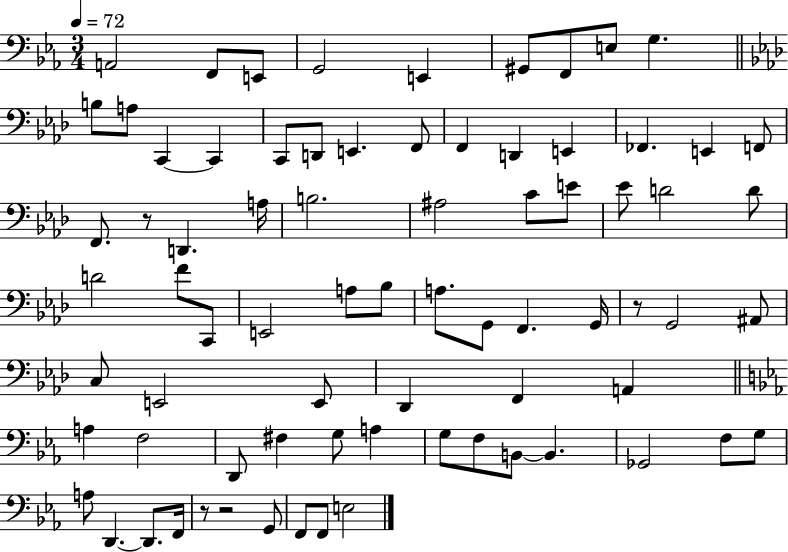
A2/h F2/e E2/e G2/h E2/q G#2/e F2/e E3/e G3/q. B3/e A3/e C2/q C2/q C2/e D2/e E2/q. F2/e F2/q D2/q E2/q Fb2/q. E2/q F2/e F2/e. R/e D2/q. A3/s B3/h. A#3/h C4/e E4/e Eb4/e D4/h D4/e D4/h F4/e C2/e E2/h A3/e Bb3/e A3/e. G2/e F2/q. G2/s R/e G2/h A#2/e C3/e E2/h E2/e Db2/q F2/q A2/q A3/q F3/h D2/e F#3/q G3/e A3/q G3/e F3/e B2/e B2/q. Gb2/h F3/e G3/e A3/e D2/q. D2/e. F2/s R/e R/h G2/e F2/e F2/e E3/h